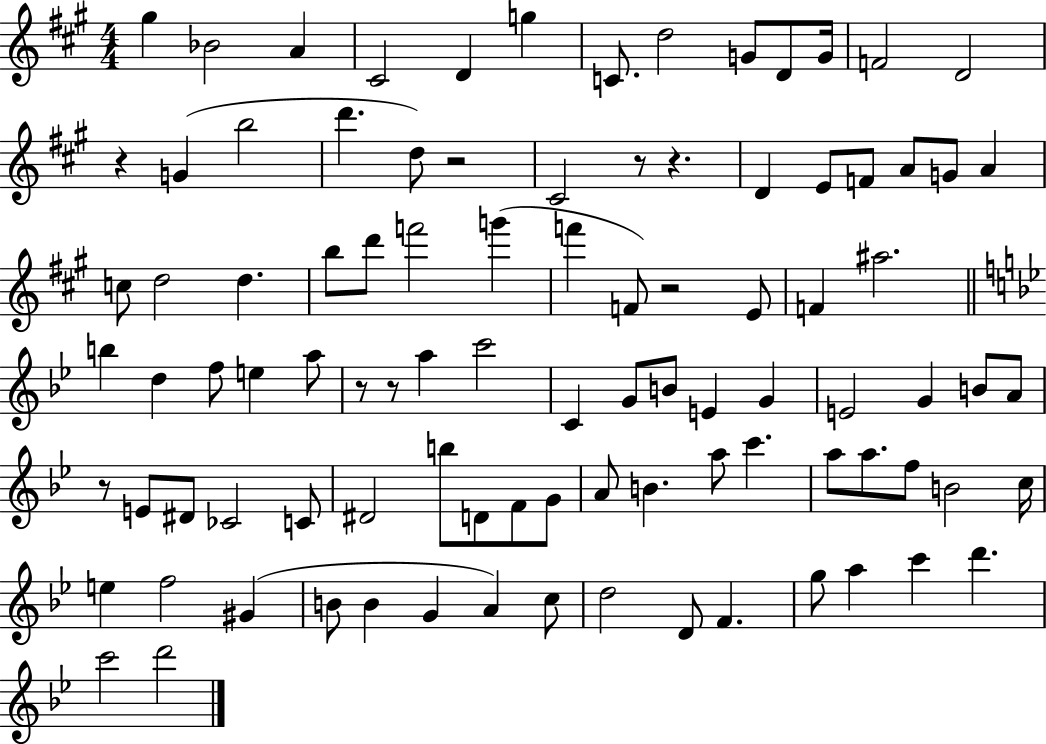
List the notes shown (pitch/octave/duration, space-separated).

G#5/q Bb4/h A4/q C#4/h D4/q G5/q C4/e. D5/h G4/e D4/e G4/s F4/h D4/h R/q G4/q B5/h D6/q. D5/e R/h C#4/h R/e R/q. D4/q E4/e F4/e A4/e G4/e A4/q C5/e D5/h D5/q. B5/e D6/e F6/h G6/q F6/q F4/e R/h E4/e F4/q A#5/h. B5/q D5/q F5/e E5/q A5/e R/e R/e A5/q C6/h C4/q G4/e B4/e E4/q G4/q E4/h G4/q B4/e A4/e R/e E4/e D#4/e Cb4/h C4/e D#4/h B5/e D4/e F4/e G4/e A4/e B4/q. A5/e C6/q. A5/e A5/e. F5/e B4/h C5/s E5/q F5/h G#4/q B4/e B4/q G4/q A4/q C5/e D5/h D4/e F4/q. G5/e A5/q C6/q D6/q. C6/h D6/h